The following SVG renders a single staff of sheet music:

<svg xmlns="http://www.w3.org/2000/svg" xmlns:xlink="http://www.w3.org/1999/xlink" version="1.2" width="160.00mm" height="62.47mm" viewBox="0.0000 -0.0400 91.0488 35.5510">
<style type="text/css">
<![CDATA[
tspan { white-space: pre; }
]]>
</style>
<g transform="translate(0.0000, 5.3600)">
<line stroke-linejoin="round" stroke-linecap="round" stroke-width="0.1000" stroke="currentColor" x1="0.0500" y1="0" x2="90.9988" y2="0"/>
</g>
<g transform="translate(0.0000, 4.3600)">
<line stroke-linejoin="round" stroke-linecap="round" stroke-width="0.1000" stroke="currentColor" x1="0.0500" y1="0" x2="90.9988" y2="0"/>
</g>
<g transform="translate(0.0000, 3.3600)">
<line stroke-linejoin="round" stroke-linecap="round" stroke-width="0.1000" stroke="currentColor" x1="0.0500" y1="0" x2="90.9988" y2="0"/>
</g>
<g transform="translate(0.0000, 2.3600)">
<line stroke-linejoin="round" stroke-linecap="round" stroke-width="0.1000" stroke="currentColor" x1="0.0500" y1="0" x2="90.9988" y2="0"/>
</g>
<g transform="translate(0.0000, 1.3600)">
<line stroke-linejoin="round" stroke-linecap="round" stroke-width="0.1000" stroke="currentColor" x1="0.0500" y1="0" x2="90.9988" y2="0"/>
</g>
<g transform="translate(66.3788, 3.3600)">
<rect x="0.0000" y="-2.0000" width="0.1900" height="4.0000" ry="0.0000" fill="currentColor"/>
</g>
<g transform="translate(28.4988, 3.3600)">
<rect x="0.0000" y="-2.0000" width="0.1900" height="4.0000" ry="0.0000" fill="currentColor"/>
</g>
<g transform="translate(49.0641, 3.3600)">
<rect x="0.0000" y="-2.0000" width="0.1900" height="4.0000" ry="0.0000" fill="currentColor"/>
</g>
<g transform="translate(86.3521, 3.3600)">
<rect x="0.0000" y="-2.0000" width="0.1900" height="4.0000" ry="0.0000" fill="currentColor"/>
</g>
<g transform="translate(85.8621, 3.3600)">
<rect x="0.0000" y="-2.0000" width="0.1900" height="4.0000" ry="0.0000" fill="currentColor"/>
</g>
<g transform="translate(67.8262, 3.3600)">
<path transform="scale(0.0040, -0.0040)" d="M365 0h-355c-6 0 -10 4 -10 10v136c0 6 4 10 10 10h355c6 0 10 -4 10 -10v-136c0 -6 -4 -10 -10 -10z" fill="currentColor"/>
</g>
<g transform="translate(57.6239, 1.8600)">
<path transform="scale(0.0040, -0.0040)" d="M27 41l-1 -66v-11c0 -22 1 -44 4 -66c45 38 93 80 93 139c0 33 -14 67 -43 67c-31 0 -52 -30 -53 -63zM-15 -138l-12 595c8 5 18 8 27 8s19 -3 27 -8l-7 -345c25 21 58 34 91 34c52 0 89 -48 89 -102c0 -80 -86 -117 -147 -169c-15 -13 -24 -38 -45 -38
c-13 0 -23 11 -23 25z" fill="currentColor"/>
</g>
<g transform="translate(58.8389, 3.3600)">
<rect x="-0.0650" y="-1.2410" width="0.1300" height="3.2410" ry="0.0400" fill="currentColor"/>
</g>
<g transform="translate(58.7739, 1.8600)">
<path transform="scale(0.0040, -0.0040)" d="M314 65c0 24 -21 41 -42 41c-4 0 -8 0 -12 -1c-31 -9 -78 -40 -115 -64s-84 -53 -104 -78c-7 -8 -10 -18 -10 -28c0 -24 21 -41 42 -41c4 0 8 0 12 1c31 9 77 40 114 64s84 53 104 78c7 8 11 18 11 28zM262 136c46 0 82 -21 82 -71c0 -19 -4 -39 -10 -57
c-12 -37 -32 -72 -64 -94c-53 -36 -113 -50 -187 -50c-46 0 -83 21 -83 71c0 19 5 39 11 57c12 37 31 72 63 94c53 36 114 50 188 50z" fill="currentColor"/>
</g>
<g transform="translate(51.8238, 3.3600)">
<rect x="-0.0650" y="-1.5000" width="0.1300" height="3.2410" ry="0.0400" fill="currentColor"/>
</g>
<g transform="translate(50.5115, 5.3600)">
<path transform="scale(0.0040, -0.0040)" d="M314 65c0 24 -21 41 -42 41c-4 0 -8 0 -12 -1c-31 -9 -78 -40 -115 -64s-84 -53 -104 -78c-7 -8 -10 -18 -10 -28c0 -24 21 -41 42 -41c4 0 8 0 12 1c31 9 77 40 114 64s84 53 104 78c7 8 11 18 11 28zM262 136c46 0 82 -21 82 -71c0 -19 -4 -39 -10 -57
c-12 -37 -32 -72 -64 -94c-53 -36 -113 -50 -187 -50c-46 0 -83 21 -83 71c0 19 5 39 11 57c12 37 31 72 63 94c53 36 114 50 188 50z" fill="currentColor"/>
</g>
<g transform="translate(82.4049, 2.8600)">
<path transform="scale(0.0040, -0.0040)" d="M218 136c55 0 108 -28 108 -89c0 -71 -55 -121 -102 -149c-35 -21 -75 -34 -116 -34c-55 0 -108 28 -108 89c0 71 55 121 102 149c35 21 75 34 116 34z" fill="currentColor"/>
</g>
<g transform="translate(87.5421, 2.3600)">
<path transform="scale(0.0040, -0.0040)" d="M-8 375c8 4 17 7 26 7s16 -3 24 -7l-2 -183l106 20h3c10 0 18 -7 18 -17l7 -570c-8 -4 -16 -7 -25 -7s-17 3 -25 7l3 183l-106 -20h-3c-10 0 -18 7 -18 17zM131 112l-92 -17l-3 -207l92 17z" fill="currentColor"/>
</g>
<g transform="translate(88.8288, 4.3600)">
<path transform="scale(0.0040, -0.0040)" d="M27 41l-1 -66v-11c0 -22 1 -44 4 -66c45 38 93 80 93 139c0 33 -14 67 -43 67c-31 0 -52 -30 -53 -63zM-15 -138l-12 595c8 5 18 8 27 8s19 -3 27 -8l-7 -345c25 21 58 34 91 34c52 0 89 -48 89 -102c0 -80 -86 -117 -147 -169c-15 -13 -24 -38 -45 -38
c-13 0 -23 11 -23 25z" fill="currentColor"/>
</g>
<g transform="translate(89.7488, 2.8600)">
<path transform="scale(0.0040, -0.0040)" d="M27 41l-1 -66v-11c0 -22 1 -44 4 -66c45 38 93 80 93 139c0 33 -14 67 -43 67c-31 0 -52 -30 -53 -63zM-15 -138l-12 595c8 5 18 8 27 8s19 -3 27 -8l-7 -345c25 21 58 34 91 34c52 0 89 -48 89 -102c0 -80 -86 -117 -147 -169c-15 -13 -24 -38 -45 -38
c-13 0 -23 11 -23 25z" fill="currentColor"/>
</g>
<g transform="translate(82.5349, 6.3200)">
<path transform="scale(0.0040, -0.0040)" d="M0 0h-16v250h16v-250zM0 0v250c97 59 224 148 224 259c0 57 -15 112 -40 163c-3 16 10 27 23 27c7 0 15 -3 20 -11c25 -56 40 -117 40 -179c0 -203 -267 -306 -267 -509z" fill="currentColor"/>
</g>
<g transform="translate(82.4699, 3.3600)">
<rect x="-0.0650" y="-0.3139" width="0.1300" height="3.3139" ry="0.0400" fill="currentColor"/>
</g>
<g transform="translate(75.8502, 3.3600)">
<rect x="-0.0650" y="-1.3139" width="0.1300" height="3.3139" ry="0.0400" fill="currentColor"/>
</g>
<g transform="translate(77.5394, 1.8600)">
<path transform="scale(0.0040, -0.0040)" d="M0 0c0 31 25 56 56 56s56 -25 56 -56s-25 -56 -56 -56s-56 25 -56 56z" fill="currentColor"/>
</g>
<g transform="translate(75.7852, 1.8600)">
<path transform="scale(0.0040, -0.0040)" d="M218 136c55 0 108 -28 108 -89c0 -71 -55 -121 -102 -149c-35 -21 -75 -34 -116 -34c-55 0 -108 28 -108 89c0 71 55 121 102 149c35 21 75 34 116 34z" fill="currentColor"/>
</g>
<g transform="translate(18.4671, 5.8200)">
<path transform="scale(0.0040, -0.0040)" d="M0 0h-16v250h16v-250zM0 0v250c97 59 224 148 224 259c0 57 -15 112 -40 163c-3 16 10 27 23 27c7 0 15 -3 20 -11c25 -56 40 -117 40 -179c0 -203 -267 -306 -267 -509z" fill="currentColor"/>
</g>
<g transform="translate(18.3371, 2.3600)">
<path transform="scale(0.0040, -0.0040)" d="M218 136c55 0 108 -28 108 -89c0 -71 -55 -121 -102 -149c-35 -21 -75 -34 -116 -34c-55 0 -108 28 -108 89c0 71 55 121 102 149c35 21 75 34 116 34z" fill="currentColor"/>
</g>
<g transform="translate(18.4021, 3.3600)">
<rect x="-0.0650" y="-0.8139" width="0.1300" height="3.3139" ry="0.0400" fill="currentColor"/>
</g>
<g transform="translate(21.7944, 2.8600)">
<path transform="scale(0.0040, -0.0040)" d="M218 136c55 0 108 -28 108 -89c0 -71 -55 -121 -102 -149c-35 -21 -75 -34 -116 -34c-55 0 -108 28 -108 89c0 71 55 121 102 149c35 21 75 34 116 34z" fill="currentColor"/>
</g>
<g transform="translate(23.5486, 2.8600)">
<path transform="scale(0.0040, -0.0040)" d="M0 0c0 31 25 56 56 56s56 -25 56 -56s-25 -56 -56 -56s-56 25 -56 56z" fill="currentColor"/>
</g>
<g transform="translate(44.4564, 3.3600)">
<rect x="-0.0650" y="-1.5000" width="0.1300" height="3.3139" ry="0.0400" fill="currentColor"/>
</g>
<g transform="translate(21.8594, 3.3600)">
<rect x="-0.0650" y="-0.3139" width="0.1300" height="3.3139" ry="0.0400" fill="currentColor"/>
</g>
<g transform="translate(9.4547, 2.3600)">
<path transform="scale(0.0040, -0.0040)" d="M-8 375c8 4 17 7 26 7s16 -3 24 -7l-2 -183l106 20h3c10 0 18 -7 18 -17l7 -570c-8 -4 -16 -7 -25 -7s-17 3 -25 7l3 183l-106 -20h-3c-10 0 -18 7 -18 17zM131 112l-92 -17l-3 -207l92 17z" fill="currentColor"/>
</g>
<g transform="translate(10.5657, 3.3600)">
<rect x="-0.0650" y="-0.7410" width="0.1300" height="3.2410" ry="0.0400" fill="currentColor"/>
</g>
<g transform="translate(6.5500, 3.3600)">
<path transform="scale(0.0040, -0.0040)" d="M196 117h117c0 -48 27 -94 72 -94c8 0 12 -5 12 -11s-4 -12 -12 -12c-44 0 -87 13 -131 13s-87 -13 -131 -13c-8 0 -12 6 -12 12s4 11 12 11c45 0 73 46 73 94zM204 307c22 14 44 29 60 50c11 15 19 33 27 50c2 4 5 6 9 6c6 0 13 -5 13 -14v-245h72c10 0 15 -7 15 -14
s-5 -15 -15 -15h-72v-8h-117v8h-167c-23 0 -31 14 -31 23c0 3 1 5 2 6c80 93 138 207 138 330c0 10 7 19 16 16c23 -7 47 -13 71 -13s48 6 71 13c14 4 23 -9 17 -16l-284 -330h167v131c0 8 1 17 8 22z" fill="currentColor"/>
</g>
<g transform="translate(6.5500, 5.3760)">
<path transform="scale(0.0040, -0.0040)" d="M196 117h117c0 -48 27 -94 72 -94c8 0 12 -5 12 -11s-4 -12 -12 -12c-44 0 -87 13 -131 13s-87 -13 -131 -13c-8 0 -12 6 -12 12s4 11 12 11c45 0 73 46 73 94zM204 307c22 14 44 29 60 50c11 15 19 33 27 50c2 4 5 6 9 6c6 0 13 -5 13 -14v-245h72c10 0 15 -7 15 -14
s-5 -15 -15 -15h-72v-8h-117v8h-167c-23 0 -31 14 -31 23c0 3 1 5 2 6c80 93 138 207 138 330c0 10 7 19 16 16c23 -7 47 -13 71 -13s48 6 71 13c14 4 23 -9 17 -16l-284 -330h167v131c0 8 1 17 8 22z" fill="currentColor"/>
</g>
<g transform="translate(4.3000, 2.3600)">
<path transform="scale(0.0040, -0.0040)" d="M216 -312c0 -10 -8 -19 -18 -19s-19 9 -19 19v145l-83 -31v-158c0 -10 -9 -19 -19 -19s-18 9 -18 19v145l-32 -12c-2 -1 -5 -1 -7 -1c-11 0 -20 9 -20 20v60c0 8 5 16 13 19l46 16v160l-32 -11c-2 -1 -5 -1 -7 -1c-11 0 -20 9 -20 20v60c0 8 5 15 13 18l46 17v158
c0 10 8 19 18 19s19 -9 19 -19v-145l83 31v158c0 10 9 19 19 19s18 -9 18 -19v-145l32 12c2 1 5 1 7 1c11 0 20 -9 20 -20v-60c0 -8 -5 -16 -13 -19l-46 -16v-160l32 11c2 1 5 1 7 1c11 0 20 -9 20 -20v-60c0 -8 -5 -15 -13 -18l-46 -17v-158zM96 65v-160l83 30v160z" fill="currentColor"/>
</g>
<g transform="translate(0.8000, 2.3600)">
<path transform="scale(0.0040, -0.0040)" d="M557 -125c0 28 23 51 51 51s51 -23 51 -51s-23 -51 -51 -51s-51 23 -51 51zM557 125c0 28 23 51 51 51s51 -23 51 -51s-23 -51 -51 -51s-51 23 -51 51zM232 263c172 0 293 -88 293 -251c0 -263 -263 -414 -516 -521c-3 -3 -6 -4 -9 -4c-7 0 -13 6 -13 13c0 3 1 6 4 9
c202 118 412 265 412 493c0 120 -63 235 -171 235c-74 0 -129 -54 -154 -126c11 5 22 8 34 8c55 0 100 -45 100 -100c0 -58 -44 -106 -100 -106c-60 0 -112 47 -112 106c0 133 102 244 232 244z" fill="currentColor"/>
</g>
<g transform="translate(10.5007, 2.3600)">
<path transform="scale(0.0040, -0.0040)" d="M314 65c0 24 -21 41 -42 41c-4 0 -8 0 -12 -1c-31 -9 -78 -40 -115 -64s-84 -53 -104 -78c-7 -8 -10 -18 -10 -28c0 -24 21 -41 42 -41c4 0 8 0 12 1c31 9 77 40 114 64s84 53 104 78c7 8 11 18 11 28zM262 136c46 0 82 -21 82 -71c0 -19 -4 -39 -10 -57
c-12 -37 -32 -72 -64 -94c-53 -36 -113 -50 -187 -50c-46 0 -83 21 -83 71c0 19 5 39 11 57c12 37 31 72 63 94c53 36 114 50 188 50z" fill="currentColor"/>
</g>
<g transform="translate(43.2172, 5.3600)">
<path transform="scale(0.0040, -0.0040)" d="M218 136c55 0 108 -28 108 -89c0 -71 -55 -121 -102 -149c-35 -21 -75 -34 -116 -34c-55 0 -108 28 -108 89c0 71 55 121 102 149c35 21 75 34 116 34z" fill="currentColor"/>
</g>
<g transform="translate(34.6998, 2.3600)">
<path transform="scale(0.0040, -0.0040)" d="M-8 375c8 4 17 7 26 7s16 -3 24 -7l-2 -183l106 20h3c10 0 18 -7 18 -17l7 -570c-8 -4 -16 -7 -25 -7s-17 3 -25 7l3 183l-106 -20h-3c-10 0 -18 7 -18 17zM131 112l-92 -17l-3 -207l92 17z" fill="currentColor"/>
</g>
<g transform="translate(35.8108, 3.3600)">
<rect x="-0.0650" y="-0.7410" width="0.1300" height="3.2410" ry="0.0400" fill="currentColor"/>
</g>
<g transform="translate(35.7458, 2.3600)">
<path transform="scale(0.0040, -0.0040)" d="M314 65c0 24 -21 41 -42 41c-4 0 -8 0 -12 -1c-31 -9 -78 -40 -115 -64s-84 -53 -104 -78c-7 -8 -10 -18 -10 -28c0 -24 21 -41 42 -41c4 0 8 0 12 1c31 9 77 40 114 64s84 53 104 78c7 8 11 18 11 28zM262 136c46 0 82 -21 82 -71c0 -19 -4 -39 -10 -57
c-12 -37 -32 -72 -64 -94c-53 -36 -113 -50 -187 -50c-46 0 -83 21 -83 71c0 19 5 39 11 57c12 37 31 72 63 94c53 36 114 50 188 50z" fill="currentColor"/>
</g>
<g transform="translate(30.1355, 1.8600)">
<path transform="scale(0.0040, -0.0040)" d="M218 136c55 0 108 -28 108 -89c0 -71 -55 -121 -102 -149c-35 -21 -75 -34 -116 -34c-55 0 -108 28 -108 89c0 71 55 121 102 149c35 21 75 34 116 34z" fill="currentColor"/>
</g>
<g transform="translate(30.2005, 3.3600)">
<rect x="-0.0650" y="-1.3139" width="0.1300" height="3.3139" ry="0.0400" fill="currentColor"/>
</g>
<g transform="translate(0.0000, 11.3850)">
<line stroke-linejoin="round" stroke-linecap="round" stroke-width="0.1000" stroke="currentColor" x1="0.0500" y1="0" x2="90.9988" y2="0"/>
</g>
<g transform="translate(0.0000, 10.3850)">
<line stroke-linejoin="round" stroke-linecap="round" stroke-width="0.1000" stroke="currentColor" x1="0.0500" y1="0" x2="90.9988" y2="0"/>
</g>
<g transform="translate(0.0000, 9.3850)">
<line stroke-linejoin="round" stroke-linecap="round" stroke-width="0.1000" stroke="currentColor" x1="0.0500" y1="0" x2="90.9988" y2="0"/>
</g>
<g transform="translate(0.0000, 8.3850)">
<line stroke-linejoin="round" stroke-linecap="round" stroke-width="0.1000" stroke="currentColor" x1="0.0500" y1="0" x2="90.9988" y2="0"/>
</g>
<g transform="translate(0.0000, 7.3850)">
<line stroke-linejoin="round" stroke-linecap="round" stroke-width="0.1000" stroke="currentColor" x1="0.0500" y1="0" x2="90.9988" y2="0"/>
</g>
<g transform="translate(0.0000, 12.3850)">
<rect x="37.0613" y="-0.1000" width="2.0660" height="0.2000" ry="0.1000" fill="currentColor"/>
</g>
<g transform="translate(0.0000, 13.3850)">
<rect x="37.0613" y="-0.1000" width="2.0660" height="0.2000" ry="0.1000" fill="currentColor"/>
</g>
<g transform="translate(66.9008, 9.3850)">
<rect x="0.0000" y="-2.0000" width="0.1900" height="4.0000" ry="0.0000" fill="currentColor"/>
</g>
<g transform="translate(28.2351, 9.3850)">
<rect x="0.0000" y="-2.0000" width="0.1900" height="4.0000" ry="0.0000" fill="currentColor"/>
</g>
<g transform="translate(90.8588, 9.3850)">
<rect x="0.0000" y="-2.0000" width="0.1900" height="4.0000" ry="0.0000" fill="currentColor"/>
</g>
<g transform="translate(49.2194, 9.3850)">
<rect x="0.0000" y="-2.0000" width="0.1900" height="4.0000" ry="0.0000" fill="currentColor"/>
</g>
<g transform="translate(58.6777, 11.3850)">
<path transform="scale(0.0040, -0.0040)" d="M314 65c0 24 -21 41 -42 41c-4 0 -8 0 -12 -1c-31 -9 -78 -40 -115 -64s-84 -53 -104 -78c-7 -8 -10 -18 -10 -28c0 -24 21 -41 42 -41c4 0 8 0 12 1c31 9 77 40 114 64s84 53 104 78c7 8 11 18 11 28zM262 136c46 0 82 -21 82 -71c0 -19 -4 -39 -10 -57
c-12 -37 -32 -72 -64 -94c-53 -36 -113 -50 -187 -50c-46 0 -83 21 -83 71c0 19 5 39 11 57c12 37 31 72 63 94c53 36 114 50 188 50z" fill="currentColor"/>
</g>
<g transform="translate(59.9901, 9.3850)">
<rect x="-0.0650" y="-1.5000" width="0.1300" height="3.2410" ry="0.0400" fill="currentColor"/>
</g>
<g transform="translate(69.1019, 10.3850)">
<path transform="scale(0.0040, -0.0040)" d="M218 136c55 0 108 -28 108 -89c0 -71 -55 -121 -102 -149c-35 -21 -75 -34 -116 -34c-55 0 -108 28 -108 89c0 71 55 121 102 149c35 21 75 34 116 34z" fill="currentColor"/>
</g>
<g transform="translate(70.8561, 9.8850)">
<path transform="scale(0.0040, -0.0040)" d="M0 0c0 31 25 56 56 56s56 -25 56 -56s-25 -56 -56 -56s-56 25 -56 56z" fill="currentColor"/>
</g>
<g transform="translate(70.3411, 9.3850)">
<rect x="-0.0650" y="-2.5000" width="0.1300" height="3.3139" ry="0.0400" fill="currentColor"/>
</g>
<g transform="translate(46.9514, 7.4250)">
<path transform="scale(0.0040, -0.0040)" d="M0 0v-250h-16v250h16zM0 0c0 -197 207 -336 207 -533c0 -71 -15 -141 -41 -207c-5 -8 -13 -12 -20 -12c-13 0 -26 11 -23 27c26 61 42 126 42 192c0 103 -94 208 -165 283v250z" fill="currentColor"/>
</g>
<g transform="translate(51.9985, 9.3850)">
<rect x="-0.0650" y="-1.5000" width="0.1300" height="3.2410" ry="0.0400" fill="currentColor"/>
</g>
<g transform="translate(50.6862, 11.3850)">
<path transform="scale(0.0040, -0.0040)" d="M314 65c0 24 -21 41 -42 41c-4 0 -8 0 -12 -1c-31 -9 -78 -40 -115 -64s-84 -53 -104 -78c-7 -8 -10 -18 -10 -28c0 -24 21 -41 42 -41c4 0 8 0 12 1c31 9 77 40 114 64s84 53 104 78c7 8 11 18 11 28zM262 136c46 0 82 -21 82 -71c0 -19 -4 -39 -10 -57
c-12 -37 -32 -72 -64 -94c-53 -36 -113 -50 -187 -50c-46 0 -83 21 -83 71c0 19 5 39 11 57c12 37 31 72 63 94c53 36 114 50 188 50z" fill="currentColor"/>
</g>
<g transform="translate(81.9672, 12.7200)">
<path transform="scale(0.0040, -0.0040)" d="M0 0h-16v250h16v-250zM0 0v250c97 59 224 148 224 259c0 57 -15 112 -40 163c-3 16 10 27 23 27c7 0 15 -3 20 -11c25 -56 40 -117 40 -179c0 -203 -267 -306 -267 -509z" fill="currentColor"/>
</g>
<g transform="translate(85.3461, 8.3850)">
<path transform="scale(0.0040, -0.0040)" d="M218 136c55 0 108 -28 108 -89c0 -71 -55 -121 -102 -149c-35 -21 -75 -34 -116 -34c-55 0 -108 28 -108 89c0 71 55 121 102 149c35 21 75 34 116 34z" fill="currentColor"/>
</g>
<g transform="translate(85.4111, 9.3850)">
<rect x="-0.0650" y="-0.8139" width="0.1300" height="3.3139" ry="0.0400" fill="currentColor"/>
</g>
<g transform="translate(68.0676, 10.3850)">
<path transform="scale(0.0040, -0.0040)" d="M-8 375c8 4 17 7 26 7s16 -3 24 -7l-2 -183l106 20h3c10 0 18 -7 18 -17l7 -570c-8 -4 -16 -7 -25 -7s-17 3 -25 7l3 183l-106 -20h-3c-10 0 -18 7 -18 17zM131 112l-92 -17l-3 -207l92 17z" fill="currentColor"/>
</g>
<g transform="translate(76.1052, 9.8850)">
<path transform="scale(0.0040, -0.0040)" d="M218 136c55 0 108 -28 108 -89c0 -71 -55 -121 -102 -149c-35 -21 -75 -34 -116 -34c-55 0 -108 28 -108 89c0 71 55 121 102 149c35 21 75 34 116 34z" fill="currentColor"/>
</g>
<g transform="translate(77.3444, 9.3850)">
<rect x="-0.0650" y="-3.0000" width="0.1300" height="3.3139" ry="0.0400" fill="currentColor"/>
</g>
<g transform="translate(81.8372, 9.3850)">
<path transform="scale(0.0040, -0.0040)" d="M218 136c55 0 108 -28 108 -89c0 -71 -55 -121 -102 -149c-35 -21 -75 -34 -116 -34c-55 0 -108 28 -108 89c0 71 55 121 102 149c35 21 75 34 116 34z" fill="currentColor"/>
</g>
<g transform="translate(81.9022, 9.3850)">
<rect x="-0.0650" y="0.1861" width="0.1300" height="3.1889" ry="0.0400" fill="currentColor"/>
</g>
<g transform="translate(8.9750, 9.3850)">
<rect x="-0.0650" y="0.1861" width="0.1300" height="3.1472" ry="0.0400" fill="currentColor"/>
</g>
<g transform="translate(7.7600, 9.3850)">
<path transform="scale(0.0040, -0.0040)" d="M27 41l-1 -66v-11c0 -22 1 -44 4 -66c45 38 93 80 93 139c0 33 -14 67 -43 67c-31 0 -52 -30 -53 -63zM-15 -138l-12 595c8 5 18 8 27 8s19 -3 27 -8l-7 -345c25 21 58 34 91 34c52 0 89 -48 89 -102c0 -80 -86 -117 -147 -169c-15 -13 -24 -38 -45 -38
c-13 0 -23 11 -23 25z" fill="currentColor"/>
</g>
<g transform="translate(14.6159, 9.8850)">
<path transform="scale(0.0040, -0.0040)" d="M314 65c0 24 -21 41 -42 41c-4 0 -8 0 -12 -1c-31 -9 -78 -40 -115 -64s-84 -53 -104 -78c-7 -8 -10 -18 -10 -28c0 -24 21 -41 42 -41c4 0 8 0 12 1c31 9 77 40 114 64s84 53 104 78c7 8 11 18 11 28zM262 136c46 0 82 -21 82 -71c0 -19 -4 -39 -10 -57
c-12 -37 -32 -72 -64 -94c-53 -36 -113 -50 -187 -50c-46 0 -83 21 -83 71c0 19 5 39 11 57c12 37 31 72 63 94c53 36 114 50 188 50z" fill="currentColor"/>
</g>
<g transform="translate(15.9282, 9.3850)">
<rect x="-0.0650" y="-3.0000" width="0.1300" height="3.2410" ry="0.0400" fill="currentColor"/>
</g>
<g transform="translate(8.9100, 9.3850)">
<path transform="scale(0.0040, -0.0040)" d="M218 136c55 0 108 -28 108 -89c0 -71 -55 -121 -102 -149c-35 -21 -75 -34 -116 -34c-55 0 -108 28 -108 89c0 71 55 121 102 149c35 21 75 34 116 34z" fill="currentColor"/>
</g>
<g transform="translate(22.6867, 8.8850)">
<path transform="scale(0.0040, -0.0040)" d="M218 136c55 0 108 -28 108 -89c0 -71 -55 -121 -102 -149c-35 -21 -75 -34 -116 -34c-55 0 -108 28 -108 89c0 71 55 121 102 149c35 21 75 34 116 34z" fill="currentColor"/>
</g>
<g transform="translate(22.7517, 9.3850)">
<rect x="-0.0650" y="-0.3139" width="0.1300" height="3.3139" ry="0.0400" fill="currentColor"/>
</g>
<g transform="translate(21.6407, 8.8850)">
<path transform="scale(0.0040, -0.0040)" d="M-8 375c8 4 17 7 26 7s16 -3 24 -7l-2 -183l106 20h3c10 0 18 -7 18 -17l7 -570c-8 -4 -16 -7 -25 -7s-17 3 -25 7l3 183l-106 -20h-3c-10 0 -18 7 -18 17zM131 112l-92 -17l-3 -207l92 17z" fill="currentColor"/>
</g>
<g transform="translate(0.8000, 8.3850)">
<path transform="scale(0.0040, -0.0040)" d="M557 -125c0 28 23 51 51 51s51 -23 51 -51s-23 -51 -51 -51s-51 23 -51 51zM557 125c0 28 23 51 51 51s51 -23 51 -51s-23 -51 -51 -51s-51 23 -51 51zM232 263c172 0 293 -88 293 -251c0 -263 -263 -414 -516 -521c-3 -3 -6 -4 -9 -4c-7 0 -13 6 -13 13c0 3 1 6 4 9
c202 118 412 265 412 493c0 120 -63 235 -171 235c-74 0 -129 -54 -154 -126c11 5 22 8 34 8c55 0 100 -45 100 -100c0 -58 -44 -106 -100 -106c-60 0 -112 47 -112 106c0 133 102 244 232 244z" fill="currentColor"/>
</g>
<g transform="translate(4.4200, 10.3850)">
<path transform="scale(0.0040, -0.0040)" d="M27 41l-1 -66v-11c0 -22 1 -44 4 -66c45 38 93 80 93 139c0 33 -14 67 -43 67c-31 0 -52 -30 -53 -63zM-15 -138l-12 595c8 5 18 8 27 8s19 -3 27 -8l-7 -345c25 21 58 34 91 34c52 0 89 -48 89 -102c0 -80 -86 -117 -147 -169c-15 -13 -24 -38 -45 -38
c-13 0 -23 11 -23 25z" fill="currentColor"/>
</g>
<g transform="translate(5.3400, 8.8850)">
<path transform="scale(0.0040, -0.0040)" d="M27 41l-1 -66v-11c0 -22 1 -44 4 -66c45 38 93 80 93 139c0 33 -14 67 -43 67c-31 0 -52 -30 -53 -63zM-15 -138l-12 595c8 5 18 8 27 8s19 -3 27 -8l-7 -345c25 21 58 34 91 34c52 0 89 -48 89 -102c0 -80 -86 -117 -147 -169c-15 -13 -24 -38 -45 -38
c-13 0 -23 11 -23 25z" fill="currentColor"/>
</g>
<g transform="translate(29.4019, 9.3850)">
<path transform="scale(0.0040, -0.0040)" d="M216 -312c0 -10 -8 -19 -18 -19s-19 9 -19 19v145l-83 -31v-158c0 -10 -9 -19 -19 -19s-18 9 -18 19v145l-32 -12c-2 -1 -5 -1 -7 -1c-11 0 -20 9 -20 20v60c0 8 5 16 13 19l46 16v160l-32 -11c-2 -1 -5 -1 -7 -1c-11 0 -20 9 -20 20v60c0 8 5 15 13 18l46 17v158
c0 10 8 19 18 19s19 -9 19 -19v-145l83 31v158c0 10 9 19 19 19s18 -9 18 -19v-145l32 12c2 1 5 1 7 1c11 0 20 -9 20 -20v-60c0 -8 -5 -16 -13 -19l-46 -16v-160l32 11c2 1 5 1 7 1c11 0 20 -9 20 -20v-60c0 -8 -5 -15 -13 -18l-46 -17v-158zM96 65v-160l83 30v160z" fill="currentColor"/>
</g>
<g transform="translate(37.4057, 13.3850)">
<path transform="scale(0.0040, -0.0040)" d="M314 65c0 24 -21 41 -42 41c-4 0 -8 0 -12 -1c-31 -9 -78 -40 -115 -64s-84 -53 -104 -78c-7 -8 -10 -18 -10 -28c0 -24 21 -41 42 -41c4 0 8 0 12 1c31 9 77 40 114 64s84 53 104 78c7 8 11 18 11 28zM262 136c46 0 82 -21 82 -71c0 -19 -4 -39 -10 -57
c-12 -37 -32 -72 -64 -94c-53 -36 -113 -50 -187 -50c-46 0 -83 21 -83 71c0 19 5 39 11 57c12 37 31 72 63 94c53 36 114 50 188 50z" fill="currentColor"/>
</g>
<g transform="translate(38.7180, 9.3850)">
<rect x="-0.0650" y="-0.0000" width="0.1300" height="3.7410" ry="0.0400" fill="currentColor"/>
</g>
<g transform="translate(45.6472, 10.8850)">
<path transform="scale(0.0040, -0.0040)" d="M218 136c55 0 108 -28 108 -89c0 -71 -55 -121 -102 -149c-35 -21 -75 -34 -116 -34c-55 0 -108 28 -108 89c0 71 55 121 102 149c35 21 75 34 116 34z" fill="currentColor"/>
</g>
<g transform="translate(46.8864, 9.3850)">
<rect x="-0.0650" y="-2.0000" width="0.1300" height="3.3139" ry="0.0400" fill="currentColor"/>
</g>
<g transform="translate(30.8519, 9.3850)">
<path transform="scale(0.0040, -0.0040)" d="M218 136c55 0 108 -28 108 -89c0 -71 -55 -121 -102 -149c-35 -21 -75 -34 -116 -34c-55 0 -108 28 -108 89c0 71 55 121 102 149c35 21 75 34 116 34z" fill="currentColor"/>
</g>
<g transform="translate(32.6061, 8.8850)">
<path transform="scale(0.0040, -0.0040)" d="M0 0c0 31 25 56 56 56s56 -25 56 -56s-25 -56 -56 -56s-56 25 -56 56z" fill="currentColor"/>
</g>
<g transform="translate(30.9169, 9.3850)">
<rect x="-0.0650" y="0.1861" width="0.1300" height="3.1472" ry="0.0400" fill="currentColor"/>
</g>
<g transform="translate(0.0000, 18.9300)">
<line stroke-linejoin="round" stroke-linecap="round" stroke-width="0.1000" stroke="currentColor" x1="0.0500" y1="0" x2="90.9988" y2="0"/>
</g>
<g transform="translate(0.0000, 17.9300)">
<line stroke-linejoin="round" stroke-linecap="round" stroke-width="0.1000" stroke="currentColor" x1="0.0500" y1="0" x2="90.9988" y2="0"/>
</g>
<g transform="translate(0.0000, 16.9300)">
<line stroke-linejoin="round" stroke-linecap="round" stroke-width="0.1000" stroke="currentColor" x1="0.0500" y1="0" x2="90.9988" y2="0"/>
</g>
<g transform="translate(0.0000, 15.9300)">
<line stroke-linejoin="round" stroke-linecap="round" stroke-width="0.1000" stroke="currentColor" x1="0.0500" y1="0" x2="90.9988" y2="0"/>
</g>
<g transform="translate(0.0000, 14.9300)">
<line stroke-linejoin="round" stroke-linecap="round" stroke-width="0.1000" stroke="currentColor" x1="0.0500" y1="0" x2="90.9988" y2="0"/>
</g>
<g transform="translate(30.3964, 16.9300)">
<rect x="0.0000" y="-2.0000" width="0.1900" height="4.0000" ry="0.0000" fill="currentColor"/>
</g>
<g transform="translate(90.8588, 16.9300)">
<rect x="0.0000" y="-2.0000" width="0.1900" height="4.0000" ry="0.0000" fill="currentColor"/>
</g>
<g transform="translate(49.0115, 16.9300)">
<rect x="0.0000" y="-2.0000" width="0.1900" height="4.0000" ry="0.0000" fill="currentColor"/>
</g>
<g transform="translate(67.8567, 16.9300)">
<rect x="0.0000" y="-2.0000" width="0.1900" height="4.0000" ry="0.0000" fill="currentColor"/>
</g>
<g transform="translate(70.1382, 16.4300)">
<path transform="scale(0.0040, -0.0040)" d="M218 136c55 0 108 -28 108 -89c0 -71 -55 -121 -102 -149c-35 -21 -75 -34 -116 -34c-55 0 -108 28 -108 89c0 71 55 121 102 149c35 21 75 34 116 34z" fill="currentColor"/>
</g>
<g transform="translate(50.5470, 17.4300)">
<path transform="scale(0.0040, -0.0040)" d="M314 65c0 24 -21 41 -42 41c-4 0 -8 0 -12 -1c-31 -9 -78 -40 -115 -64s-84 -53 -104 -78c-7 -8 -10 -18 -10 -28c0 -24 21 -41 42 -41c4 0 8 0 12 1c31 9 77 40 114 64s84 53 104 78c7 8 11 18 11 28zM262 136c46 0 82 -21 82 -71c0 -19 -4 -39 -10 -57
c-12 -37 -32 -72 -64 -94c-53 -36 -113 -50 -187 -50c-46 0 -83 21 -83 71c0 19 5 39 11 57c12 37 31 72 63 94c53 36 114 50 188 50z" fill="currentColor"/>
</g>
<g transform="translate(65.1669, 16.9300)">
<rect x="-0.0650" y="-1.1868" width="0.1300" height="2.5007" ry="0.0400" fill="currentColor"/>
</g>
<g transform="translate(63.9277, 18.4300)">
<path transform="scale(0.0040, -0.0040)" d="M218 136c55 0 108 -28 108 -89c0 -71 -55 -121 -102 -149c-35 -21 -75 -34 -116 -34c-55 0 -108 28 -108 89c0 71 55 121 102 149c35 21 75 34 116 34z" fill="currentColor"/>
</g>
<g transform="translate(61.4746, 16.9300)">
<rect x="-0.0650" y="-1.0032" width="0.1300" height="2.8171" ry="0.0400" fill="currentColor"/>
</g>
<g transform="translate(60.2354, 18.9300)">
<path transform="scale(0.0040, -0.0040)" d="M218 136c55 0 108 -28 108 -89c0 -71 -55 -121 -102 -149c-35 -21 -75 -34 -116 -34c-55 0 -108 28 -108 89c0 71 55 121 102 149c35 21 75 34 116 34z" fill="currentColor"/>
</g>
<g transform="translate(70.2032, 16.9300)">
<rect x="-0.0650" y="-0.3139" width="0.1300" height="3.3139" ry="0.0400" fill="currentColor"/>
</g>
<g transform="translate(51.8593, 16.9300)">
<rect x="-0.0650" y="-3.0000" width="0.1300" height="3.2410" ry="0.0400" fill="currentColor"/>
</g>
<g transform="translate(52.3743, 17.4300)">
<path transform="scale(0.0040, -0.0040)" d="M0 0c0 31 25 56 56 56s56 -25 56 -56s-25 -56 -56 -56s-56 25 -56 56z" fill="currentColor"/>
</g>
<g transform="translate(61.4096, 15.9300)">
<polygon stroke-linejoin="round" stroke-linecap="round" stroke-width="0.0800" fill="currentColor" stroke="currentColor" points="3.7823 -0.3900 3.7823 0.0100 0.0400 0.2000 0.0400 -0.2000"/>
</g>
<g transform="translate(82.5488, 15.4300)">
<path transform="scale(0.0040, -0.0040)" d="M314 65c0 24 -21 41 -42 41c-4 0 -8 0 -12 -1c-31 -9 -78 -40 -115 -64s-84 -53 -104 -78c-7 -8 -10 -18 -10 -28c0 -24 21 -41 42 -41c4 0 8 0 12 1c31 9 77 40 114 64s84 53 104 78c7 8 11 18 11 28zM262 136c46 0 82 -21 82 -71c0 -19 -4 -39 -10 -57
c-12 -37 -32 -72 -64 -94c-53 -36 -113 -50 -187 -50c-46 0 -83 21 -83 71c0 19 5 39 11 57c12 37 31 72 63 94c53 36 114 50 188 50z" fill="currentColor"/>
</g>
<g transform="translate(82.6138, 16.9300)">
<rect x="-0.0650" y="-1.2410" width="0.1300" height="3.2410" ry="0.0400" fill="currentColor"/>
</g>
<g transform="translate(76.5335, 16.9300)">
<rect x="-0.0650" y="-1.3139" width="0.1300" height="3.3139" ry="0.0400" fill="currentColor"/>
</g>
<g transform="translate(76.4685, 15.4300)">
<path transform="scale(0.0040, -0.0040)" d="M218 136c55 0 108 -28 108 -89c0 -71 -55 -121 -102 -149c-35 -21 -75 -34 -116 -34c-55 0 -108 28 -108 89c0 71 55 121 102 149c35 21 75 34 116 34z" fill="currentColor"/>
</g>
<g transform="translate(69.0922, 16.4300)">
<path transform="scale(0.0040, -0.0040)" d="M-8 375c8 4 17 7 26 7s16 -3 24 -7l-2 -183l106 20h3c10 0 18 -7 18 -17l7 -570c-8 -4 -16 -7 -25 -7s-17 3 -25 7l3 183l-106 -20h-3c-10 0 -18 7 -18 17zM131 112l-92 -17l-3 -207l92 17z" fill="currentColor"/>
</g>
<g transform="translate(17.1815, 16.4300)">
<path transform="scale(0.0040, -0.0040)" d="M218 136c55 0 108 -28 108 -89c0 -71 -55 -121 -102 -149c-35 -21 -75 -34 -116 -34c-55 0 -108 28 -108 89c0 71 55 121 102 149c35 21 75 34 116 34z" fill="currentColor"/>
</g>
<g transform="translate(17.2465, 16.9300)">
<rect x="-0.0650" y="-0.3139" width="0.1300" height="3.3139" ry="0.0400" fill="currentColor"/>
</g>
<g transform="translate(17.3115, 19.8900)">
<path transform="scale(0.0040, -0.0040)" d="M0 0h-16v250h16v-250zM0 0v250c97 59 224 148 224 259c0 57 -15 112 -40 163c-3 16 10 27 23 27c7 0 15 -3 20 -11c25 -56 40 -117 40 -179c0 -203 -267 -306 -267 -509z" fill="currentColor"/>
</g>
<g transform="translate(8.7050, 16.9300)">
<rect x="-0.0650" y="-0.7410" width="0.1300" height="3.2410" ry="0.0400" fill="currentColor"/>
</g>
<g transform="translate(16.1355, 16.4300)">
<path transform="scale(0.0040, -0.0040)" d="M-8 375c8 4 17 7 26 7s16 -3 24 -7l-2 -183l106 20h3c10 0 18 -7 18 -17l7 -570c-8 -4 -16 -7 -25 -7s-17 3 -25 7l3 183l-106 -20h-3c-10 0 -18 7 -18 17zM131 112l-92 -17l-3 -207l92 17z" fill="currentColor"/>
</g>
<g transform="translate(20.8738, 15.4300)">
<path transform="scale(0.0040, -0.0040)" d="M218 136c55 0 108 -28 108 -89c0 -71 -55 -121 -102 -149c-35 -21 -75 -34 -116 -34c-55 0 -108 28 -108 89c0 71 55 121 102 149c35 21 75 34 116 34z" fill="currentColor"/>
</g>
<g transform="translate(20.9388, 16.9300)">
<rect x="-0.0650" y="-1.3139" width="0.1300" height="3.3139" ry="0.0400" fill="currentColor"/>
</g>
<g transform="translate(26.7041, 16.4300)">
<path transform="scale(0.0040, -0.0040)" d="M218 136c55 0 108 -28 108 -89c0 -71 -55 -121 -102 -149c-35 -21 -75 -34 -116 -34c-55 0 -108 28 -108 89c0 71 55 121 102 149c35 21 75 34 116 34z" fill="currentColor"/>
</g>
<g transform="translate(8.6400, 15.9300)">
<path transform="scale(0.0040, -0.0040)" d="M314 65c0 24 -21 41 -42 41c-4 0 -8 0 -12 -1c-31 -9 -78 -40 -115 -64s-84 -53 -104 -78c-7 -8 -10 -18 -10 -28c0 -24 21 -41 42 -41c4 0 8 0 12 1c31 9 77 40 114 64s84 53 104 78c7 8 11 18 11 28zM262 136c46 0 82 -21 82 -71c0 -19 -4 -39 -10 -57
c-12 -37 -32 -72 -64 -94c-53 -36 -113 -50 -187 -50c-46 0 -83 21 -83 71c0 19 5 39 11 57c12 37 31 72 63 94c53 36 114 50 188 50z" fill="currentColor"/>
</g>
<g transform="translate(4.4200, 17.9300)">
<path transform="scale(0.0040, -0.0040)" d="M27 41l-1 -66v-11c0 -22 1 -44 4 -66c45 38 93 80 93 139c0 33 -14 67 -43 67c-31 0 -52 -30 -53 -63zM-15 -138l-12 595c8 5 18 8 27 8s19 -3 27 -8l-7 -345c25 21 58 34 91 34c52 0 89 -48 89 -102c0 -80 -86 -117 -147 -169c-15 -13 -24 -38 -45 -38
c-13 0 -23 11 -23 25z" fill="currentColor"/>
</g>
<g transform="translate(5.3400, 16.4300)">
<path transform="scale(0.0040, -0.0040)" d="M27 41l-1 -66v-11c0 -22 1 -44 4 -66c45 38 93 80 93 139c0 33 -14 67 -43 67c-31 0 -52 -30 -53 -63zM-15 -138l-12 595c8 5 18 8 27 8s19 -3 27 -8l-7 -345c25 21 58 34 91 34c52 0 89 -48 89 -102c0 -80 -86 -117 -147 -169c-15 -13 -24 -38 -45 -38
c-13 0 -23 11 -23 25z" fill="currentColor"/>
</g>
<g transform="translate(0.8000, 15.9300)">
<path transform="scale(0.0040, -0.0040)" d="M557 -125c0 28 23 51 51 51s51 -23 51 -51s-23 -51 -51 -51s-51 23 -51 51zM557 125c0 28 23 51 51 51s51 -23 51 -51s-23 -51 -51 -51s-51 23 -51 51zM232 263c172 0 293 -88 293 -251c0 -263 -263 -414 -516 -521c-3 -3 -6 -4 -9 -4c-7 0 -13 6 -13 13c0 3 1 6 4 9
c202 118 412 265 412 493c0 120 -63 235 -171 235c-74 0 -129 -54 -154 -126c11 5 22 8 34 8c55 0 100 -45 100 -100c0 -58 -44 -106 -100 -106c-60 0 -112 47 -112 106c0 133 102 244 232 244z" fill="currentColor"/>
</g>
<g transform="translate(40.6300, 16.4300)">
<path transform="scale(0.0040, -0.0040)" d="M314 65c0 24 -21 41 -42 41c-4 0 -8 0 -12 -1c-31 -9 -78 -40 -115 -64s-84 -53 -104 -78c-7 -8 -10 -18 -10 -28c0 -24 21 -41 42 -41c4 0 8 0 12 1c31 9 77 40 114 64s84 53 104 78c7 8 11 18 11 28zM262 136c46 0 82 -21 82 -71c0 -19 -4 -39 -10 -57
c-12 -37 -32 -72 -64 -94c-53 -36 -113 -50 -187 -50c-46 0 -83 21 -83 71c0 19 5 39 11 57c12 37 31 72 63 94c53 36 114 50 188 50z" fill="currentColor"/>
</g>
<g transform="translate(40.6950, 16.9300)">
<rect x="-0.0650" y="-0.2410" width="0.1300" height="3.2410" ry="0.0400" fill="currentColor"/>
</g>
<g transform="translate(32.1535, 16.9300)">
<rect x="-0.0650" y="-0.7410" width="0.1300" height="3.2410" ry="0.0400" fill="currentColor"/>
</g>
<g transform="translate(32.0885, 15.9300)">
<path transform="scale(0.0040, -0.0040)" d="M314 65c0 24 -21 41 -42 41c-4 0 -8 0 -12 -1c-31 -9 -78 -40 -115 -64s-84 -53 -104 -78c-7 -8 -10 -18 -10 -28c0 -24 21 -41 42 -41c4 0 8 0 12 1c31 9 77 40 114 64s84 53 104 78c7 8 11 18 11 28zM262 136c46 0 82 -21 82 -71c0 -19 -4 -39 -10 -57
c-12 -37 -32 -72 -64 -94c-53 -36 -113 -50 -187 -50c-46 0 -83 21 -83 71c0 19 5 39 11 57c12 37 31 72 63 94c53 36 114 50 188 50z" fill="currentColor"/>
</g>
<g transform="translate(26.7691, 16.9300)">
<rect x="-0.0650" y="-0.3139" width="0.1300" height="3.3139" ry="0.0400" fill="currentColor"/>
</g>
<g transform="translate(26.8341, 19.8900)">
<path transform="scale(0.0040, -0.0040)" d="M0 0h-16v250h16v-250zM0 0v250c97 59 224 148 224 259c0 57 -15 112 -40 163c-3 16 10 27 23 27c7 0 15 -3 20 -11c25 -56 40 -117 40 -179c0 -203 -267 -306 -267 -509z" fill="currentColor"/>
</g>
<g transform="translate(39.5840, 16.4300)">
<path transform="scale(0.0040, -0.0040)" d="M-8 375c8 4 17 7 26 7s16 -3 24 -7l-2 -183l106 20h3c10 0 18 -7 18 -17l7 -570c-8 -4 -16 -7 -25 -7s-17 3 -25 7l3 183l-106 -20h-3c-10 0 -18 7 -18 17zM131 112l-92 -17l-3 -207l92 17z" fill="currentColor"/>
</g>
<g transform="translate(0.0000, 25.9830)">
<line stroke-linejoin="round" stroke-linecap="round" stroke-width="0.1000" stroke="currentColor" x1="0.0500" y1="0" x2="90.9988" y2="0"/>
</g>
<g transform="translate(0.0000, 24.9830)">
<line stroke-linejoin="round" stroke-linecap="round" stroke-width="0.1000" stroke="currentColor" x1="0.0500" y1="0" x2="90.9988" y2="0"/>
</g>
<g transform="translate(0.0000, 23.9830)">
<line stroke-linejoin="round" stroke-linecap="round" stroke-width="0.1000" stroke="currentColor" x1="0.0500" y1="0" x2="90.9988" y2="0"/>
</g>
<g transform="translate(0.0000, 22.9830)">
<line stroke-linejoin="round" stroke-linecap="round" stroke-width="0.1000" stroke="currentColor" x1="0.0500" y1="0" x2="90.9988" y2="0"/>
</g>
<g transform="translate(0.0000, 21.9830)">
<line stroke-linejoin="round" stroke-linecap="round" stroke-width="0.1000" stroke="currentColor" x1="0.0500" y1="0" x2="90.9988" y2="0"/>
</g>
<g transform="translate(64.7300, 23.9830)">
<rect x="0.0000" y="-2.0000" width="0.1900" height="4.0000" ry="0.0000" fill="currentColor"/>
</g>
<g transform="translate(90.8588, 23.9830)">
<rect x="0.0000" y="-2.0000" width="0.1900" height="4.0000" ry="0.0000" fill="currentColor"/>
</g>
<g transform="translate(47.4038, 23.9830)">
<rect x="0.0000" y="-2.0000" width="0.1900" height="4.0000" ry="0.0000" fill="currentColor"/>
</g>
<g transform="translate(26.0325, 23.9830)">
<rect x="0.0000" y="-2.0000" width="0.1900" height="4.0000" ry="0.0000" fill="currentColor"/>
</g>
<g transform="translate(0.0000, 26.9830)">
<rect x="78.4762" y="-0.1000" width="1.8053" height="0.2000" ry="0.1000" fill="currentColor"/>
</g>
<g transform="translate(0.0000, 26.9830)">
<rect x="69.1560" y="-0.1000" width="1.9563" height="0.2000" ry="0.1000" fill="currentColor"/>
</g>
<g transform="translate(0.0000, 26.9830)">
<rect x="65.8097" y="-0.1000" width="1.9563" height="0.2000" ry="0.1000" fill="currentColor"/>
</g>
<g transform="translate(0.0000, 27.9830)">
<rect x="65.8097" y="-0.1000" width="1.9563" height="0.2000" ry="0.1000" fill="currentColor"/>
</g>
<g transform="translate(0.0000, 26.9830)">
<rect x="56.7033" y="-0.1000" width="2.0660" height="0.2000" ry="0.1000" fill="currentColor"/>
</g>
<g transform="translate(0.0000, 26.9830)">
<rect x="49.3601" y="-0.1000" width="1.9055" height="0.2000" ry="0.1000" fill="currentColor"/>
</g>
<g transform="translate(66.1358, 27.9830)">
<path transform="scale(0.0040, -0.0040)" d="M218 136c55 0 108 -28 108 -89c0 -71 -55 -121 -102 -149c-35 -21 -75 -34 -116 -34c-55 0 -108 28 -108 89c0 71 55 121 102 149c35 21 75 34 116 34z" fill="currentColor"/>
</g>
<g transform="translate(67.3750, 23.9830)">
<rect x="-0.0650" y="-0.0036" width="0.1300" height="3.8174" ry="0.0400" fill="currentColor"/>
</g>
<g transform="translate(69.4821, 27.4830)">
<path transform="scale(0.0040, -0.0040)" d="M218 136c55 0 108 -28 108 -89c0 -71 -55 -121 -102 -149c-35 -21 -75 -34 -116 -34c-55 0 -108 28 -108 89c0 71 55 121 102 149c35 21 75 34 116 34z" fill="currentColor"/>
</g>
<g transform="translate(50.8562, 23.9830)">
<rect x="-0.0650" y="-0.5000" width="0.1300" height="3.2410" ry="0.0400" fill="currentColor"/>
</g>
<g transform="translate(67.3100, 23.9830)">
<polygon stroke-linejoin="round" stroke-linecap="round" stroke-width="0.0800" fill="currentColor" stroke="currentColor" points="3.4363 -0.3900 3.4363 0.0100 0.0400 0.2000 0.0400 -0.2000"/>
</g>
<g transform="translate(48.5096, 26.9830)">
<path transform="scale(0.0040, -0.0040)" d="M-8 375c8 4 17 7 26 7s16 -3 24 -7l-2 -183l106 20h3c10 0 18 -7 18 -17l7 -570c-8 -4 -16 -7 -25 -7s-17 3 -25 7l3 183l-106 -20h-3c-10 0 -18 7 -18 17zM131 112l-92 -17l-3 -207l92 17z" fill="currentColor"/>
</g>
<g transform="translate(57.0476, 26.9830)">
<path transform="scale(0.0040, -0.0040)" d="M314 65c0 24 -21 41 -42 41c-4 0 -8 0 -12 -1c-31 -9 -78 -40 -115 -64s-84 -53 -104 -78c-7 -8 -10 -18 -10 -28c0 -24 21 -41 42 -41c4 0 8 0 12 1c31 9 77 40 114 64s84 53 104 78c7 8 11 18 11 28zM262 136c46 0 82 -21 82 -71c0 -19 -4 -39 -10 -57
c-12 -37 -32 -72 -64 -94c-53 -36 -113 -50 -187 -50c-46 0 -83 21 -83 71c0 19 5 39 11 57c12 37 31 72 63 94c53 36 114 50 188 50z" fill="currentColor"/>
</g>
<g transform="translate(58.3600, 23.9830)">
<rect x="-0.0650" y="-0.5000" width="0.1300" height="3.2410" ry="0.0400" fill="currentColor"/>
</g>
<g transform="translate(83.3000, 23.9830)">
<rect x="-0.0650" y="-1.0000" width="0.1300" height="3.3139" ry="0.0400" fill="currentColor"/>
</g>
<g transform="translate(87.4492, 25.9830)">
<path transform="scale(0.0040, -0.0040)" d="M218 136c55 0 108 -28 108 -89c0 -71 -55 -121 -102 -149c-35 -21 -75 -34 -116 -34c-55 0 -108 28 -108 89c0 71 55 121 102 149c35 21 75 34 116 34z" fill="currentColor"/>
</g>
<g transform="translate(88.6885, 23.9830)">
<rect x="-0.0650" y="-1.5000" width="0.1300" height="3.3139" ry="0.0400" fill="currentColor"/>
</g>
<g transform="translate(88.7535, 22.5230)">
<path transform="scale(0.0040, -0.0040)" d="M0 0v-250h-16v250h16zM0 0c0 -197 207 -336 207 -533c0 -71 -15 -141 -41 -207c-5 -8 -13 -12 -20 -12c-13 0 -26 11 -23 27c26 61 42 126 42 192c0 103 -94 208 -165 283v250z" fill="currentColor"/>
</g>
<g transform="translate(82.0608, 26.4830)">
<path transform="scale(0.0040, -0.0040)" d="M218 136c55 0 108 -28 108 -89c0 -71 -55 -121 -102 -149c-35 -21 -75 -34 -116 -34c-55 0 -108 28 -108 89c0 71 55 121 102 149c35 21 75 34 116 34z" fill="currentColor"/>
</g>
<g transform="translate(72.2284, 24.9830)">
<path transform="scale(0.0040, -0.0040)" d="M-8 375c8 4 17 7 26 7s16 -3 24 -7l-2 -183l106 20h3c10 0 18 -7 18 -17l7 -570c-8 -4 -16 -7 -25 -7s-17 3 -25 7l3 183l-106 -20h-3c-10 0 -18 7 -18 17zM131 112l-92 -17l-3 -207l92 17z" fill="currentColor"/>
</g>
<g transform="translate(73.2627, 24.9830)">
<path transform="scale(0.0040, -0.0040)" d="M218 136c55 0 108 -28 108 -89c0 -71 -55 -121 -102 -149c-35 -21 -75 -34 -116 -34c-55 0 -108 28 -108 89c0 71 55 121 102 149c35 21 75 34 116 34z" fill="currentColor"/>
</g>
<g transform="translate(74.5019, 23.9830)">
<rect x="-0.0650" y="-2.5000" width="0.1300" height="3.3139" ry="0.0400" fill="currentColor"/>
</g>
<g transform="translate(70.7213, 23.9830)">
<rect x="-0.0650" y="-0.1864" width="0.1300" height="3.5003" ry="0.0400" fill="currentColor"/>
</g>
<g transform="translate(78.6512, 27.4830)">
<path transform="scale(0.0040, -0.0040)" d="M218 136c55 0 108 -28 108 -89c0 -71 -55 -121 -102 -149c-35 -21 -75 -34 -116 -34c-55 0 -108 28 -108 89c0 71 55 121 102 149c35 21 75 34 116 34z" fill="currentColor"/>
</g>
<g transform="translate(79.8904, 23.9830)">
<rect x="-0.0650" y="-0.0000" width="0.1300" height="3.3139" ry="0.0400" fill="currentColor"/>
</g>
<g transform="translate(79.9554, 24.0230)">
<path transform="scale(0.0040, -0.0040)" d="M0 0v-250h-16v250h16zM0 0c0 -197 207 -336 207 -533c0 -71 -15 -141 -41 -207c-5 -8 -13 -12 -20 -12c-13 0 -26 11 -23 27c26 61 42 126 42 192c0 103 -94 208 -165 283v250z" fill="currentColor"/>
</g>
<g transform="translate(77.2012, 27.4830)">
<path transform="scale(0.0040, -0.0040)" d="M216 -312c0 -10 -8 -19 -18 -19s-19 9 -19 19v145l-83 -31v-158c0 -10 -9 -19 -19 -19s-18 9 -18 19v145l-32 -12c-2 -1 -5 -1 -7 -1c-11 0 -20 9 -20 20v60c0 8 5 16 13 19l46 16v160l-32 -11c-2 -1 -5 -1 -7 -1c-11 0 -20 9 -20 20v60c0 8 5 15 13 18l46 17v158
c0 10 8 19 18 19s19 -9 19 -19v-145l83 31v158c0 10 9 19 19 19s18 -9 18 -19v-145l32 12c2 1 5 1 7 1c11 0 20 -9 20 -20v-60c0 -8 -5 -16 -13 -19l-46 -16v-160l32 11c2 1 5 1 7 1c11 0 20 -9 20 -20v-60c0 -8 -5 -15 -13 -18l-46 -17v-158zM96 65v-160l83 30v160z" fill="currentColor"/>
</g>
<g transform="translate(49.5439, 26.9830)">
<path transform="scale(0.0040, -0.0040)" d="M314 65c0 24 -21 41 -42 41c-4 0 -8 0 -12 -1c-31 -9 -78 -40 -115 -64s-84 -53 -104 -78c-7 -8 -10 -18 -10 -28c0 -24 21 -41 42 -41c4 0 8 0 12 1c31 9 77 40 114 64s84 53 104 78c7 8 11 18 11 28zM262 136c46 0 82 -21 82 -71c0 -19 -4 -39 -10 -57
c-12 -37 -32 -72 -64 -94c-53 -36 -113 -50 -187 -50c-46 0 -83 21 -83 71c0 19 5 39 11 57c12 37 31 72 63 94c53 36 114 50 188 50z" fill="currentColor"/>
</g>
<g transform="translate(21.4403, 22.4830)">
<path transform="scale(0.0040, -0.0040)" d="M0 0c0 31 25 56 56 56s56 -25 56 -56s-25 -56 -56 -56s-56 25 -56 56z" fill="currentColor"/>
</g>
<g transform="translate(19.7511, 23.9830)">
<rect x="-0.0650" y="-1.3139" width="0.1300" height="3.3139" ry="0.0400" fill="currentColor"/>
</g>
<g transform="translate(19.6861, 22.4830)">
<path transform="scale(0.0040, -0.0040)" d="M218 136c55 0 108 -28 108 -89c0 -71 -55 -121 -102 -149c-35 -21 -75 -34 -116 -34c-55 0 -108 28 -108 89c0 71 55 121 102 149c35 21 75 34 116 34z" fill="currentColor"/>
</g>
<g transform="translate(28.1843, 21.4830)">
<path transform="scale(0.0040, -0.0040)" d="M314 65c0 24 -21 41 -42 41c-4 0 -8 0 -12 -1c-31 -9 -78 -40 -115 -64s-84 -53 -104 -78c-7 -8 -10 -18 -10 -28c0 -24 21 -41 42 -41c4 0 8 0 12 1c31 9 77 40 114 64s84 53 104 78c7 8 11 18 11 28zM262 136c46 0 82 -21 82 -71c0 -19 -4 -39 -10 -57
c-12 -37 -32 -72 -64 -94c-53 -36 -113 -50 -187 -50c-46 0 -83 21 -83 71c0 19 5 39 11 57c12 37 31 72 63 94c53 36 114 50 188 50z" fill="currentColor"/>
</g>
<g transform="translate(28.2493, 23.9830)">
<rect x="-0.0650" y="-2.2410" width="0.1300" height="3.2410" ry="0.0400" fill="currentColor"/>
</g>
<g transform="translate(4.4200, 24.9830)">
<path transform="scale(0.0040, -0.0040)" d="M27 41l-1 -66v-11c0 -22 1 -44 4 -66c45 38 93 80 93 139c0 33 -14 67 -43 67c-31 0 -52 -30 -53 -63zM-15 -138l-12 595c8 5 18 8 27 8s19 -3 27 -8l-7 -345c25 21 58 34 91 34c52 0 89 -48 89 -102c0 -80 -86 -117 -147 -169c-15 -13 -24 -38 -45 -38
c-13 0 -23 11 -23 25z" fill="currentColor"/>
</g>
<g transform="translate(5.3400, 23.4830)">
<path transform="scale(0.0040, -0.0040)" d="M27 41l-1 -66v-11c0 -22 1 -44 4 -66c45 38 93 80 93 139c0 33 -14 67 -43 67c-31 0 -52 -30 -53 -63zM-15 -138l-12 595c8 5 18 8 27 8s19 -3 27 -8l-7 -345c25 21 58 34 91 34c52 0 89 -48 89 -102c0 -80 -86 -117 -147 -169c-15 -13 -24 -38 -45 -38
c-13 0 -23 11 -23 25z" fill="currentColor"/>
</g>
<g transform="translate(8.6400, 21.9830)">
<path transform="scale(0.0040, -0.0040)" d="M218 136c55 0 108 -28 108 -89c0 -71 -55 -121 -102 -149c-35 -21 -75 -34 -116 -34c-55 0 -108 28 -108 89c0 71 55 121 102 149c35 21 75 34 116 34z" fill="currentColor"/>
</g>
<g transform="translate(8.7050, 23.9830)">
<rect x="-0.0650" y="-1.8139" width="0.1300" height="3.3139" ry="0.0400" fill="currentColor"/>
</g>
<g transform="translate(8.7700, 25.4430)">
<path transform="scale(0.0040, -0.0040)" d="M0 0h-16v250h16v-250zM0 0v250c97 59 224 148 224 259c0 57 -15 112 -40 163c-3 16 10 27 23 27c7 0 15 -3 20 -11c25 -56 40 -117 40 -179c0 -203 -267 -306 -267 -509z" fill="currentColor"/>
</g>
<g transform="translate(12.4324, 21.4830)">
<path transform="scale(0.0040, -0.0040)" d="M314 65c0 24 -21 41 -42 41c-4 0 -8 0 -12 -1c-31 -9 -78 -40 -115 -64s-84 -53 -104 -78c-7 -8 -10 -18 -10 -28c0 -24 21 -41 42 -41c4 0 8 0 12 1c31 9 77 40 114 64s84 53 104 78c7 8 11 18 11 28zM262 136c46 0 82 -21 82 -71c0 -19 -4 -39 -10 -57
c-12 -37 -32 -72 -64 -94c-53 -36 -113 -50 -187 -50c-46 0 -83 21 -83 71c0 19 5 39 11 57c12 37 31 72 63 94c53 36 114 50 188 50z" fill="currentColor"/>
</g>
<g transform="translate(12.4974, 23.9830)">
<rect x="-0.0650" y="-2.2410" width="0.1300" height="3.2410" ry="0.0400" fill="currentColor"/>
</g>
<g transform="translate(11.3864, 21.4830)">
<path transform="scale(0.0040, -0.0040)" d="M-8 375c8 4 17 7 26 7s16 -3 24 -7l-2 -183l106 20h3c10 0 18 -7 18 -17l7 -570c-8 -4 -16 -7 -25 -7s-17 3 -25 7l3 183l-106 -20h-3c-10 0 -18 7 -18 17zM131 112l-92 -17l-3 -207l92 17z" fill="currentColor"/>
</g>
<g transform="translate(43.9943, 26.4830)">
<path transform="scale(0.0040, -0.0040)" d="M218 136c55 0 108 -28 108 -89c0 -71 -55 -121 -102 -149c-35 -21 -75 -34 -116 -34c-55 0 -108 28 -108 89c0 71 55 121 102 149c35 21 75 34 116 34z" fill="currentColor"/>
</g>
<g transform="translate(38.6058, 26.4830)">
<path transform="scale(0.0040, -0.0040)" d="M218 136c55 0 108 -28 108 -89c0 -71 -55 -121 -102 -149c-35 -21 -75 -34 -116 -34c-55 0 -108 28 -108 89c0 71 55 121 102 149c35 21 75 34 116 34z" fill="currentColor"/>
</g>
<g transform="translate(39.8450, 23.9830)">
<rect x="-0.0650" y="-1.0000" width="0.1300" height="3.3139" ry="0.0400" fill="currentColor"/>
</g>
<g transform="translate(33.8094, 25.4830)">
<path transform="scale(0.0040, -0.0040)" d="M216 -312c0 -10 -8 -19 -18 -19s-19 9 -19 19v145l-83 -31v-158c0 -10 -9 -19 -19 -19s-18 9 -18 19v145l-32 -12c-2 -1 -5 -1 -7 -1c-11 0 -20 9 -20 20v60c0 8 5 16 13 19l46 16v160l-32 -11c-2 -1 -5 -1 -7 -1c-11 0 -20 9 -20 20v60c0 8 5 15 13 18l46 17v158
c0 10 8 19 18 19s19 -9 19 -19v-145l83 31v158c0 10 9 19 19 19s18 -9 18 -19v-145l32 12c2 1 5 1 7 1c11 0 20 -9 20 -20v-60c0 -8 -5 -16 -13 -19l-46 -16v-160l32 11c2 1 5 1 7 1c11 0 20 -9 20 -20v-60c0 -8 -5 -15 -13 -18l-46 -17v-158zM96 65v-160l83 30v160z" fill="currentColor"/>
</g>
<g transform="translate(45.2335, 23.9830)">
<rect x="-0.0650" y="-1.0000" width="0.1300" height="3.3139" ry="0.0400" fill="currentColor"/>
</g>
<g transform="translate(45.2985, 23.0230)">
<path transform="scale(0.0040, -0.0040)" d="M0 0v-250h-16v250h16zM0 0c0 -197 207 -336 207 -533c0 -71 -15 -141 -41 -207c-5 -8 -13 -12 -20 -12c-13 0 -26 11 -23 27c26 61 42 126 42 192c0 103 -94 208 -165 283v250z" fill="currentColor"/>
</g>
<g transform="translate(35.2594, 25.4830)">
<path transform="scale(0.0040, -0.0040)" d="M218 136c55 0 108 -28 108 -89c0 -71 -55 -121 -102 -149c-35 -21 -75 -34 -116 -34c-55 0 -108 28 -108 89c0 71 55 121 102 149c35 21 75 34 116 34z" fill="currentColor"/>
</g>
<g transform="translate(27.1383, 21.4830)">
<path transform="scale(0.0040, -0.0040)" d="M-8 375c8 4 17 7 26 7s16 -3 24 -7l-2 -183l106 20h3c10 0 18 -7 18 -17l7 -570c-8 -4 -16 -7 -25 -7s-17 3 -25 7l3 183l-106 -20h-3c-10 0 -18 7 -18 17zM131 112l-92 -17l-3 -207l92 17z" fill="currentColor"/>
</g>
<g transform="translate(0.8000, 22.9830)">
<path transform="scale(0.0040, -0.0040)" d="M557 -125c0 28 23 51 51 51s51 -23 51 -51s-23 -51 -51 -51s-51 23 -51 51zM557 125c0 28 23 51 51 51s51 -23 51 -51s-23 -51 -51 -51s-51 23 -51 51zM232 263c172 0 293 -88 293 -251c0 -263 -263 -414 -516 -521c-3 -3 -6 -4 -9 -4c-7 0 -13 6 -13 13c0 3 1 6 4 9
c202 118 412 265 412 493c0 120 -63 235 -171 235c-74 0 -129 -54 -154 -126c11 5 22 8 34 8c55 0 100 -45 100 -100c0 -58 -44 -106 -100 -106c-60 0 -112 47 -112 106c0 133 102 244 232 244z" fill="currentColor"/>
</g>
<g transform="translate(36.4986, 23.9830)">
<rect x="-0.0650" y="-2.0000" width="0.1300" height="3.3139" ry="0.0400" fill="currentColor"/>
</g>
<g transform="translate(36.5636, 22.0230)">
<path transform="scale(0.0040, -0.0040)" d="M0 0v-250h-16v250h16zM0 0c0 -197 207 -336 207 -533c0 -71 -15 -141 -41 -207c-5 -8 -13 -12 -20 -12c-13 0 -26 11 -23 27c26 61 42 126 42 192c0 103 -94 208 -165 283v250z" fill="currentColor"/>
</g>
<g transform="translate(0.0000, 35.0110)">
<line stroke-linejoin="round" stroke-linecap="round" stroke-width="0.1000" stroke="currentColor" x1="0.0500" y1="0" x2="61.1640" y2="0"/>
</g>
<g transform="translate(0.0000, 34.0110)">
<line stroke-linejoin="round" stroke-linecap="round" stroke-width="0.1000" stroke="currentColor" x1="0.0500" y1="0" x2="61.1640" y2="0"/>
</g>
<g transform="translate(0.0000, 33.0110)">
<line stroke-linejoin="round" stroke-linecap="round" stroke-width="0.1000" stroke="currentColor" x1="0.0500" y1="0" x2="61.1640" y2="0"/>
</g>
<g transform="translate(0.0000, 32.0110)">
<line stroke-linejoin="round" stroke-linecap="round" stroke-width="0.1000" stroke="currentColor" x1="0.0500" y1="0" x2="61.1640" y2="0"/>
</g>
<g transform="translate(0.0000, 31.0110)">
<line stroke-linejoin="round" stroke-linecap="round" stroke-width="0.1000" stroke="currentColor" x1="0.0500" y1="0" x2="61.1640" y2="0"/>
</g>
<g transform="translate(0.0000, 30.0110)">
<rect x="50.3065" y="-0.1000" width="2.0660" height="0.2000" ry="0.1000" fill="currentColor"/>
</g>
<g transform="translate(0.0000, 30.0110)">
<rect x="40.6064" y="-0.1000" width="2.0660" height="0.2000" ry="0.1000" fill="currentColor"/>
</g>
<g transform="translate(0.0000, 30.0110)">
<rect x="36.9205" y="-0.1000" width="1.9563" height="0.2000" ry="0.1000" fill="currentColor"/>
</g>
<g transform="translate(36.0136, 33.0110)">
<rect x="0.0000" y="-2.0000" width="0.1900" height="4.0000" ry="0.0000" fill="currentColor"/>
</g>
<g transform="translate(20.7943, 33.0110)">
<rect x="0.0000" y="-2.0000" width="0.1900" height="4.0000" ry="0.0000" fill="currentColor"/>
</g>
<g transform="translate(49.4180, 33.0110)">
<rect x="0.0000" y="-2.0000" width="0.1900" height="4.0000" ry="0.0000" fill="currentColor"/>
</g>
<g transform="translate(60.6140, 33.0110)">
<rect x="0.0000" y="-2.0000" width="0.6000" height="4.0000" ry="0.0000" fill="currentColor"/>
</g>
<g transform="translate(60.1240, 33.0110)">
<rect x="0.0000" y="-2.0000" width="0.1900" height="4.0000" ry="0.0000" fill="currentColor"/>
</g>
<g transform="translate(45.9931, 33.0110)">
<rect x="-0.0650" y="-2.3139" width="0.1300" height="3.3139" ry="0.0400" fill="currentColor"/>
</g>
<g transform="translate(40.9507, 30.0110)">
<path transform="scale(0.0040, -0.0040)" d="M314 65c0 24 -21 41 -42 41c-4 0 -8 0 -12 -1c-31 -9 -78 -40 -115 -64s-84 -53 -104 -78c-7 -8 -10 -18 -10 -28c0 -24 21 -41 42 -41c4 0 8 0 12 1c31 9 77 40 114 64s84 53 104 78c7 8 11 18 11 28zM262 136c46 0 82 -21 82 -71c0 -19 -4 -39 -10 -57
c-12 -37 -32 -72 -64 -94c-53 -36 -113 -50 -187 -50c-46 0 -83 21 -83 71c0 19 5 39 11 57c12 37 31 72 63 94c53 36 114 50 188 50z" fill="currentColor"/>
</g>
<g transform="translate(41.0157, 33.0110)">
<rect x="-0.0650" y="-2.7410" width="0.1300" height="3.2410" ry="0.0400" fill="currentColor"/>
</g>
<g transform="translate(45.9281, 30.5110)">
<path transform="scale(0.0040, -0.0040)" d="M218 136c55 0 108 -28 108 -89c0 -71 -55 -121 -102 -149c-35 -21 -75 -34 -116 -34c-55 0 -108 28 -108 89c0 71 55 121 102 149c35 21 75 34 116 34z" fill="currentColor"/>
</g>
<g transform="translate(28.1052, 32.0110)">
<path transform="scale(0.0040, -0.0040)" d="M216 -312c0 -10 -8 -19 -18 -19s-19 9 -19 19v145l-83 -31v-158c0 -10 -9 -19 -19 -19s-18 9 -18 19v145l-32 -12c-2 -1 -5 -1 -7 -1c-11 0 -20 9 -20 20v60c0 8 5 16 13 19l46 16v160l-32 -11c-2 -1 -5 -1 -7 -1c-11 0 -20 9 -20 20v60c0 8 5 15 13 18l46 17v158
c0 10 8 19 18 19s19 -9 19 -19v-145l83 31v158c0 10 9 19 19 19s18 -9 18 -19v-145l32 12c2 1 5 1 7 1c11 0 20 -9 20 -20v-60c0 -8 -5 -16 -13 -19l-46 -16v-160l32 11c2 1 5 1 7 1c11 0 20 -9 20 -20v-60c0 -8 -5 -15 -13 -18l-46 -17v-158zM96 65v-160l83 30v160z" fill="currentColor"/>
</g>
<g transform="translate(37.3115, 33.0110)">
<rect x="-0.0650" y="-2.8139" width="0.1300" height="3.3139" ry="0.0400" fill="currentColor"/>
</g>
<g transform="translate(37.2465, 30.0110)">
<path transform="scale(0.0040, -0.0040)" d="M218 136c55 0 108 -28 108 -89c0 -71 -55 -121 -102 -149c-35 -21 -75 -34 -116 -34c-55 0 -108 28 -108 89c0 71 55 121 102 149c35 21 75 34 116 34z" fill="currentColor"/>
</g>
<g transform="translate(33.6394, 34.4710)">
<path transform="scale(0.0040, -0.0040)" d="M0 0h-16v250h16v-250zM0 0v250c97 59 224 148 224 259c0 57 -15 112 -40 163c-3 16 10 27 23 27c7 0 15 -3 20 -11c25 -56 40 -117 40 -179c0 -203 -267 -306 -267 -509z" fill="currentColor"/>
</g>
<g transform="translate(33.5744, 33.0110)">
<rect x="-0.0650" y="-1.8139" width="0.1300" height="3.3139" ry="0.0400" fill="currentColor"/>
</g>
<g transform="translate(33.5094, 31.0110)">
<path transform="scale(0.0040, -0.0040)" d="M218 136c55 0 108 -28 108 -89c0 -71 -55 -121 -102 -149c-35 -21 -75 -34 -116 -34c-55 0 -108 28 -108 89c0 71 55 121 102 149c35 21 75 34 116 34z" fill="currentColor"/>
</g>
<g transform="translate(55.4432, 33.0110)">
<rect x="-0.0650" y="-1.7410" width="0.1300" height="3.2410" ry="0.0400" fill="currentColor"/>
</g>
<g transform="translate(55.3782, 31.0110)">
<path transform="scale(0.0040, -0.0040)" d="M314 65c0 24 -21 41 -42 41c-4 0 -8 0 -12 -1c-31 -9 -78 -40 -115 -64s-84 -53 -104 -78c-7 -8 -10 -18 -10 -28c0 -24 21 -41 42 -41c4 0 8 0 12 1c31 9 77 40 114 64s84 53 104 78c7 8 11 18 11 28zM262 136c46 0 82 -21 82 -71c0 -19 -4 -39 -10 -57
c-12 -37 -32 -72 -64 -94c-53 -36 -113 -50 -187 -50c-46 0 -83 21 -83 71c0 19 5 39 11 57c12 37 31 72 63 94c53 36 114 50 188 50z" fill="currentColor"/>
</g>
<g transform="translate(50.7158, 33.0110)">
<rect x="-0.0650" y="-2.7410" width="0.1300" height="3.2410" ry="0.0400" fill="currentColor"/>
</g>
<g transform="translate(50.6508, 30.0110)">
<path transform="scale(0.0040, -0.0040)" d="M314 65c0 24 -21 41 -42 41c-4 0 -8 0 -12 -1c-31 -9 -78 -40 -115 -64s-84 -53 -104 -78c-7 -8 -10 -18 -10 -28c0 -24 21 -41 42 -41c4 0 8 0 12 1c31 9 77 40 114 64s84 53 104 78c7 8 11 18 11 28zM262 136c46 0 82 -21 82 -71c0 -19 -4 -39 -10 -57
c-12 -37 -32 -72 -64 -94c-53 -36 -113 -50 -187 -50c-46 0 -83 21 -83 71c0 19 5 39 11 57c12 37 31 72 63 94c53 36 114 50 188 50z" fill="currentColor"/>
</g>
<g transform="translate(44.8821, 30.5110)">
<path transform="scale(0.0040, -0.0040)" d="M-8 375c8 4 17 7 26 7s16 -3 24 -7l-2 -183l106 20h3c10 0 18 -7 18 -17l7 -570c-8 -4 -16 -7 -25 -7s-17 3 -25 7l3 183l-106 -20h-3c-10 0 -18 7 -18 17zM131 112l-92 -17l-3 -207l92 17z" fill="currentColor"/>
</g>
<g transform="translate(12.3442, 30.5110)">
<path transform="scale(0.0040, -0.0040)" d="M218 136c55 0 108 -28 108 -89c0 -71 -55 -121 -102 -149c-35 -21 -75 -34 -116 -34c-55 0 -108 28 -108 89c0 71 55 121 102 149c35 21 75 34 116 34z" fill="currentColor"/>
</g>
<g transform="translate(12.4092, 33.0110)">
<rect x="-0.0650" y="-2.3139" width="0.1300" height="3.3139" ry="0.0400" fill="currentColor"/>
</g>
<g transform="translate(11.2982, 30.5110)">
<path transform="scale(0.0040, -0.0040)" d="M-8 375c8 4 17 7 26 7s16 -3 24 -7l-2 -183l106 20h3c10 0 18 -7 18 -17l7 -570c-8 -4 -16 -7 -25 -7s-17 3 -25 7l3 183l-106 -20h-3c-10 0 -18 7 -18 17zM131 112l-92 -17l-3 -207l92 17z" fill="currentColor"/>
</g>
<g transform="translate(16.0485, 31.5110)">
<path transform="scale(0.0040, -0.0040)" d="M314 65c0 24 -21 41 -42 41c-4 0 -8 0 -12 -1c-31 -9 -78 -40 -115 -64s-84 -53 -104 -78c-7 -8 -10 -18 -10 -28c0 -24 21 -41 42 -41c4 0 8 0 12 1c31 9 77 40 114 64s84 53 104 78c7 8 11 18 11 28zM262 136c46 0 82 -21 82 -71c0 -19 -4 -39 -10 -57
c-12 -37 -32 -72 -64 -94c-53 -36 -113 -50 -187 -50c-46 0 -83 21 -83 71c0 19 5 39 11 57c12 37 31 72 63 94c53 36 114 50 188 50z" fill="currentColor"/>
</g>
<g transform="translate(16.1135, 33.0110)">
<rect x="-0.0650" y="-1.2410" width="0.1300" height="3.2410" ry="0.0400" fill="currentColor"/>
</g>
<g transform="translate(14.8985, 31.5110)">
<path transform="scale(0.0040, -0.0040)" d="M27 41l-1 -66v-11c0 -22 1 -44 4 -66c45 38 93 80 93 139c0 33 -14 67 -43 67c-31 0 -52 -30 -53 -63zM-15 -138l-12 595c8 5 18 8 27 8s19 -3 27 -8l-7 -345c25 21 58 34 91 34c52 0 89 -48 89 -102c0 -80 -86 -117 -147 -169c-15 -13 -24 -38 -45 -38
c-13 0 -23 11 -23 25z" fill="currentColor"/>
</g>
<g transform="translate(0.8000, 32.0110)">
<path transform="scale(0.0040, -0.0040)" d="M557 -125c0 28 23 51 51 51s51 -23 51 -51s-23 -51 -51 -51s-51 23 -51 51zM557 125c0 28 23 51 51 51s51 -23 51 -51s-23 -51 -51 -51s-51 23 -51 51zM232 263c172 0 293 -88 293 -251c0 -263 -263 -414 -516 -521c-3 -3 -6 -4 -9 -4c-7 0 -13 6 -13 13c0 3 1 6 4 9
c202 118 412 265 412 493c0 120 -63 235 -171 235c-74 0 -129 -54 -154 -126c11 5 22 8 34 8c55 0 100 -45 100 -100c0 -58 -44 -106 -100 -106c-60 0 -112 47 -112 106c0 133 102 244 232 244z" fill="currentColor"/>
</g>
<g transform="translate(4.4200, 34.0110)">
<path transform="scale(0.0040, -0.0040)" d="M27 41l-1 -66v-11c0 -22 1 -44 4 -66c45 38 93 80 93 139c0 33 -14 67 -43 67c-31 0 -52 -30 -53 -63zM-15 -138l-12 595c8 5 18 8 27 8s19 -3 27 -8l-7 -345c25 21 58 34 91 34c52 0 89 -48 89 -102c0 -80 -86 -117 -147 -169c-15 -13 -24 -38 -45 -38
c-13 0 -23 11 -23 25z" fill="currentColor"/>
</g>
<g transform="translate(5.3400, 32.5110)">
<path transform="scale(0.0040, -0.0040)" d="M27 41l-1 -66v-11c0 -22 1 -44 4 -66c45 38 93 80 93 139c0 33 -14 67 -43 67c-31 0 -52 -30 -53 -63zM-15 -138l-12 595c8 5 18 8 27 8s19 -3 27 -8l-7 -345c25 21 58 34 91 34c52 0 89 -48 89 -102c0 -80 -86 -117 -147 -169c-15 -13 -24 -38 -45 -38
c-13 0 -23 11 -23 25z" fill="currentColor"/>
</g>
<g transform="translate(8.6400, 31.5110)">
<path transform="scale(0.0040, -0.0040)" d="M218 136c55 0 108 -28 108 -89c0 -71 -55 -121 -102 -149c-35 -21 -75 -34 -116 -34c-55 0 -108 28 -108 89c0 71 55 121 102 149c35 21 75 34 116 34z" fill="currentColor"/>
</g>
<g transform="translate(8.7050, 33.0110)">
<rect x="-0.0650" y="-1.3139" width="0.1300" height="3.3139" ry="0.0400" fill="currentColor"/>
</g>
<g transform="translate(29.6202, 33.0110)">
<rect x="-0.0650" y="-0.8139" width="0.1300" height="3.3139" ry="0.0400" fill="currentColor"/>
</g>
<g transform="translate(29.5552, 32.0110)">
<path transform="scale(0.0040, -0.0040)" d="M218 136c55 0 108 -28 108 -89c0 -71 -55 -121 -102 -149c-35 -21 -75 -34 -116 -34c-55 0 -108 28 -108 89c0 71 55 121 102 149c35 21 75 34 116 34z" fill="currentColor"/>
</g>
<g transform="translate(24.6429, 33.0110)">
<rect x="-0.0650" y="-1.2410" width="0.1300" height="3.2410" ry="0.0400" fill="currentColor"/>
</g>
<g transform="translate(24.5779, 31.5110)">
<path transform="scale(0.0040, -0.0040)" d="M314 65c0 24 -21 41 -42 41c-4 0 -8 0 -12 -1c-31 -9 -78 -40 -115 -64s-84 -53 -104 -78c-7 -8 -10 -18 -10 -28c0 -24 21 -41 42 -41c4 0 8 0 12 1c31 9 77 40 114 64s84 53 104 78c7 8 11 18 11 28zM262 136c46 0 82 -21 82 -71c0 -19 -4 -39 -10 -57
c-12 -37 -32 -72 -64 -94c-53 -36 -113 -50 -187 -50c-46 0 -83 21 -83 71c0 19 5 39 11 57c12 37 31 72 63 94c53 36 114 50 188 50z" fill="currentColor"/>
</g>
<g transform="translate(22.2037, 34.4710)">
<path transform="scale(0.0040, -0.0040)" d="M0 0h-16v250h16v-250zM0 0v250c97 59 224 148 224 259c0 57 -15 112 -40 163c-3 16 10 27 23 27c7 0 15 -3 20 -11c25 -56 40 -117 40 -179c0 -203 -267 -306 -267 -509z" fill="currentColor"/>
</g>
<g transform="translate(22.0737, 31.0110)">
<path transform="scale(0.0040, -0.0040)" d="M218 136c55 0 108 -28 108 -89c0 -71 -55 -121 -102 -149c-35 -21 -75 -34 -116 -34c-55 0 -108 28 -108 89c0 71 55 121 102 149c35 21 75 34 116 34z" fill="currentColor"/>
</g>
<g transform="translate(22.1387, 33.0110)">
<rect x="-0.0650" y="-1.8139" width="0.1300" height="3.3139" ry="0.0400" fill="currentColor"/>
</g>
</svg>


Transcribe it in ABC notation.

X:1
T:
M:4/4
L:1/8
K:G clef=bass
=F,4 =F, E,3 | G,2 =F,4 G,,2 | G,,4 _G,4 | z4 G,3 E, ||
K:Bb clef=bass
_D,2 C,4 =E,2 | ^D,3 C,,4 A,, | G,,4 G,,4 | =B,,3 C,2 D, F,2 |
F,4 =E, G,2 =E, | F,4 =E,4 | C,6 G,, A,, | =E,2 G,2 G,4 |
A, =B,4 G,3 | =B,4 ^A,, F,,2 F,, | =E,,4 =E,,4 | C,, D,, =B,,2 ^D,, F,,2 G,, |
G,2 =B,2 _G,4 | A, G,4 ^F,2 A, | C2 C4 =B,2 | C4 A,4 |]